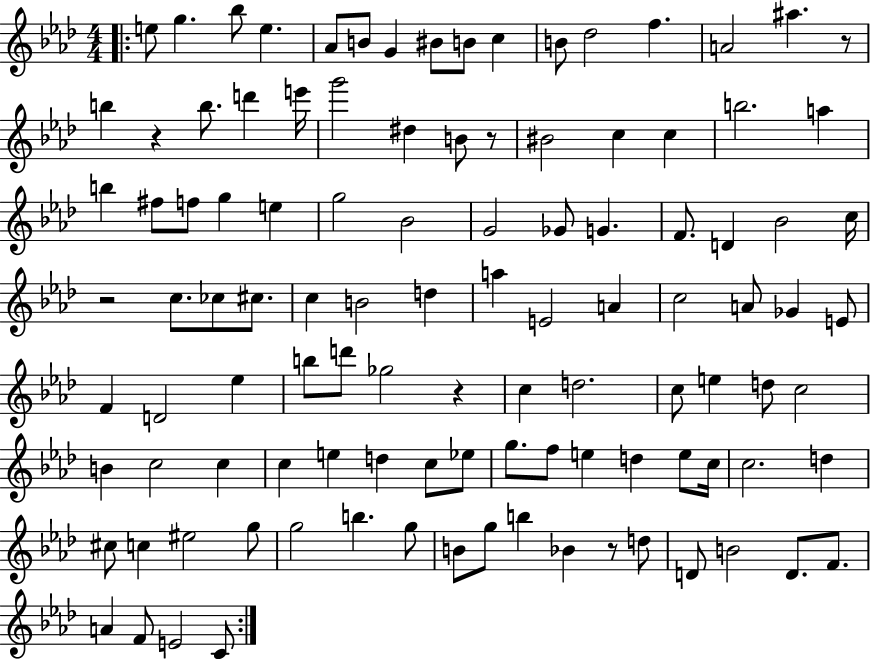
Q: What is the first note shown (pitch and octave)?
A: E5